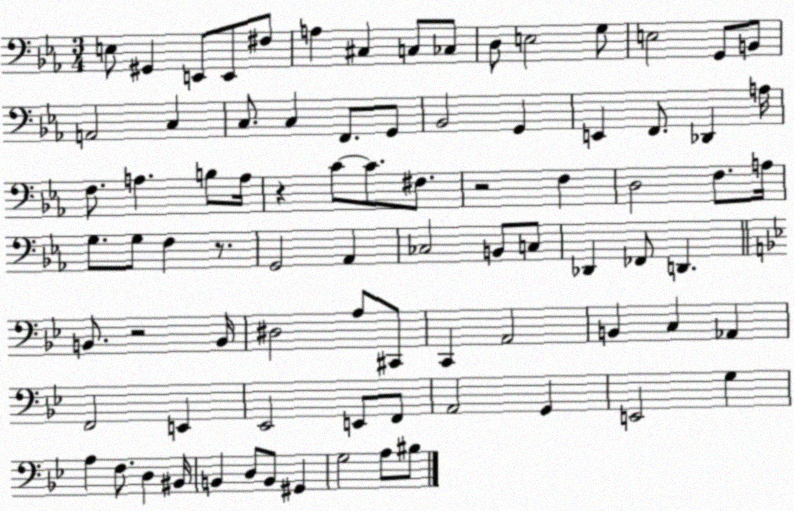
X:1
T:
M:3/4
L:1/8
K:Eb clef=bass
=E, ^G,,2 =E,, =E,, ^F, | =A,2 ^C,2 =C, _C, | D, =E,4 G, | =E,4 G,, =B,, |
=A,,4 C,2 | C,3/2 C,2 F,,3/2 G,, | B,,4 G,,2 | =E,,2 F,,3/2 _D,,2 =A,/2 |
F,3/2 =A,3 =B, =A,/2 | z2 C- C3/2 ^F,3/2 | z4 F,2 | D,4 F,3/2 =A,/2 |
G,3/2 G, F,2 z3/2 | G,,4 A,,2 | _C,4 =B,, =C, | _D,,2 _F,, =D,,3 ||
K:Bb clef=bass
=B,,3/2 z4 =B,,/2 | ^D,4 A, ^C,, | C,,2 A,,4 | =B,,2 C,2 _A,,2 |
F,,4 =E,,2 | E,,4 =E,, F,, | A,,4 G,,2 | =E,,4 G,2 |
A,2 F,3/2 D,2 ^B,,/2 | =B,,2 D, =B,, ^G,,2 | G,4 A, ^B, |]